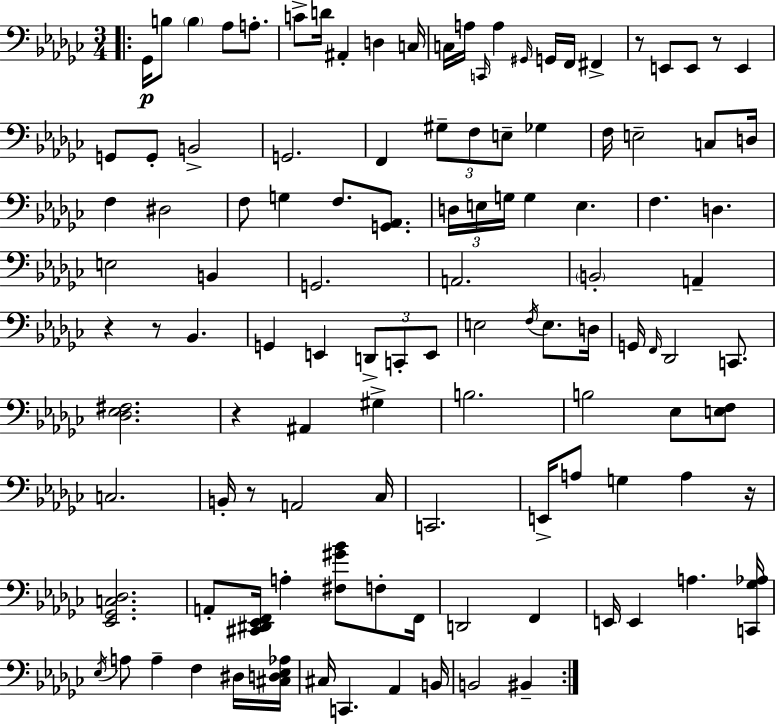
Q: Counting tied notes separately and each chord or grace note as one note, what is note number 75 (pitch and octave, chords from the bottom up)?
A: C3